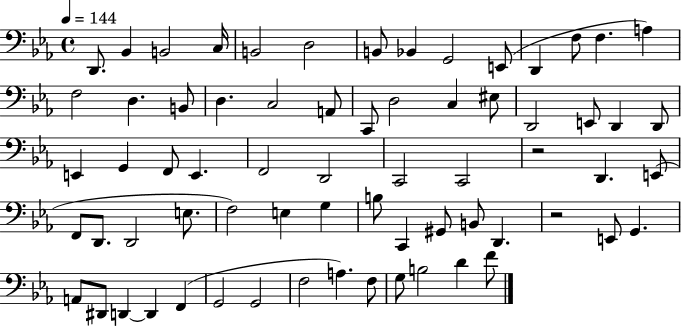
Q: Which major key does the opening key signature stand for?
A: Eb major